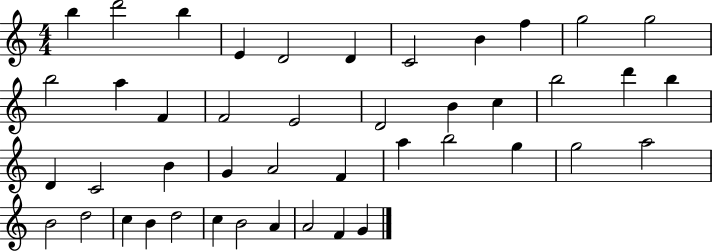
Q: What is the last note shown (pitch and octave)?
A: G4